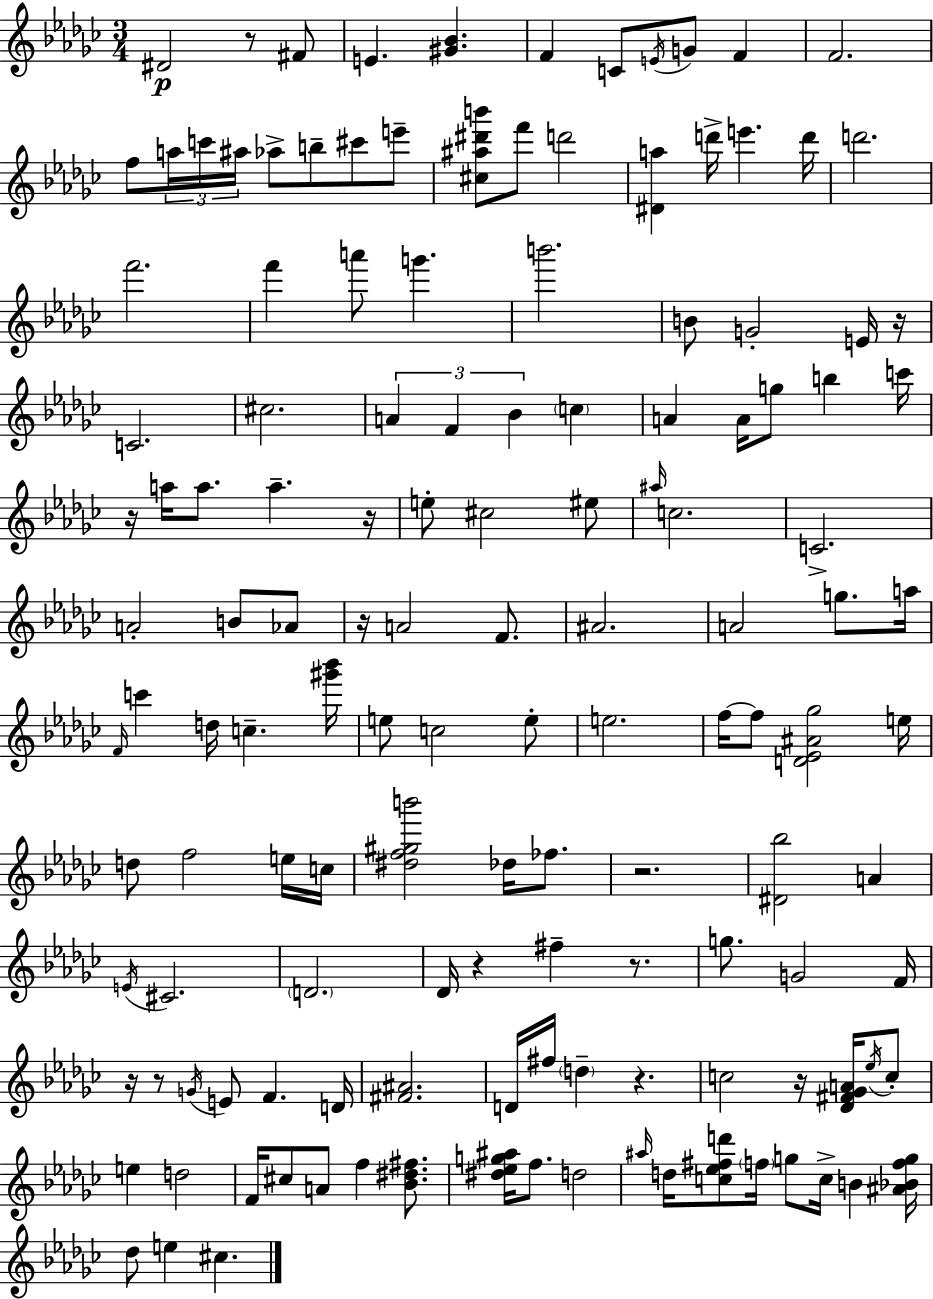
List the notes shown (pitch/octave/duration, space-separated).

D#4/h R/e F#4/e E4/q. [G#4,Bb4]/q. F4/q C4/e {E4/s} G4/e F4/q F4/h. F5/e 3(A5/s C6/s A#5/s) Ab5/e B5/e C#6/e E6/e [C#5,A#5,D#6,B6]/e F6/e D6/h [D#4,A5]/q D6/s E6/q. D6/s D6/h. F6/h. F6/q A6/e G6/q. B6/h. B4/e G4/h E4/s R/s C4/h. C#5/h. 3(A4/q F4/q Bb4/q) C5/q A4/q A4/s G5/e B5/q C6/s R/s A5/s A5/e. A5/q. R/s E5/e C#5/h E#5/e {A#5/s} C5/h. C4/h. A4/h B4/e Ab4/e R/s A4/h F4/e. A#4/h. A4/h G5/e. A5/s {F4/s} C6/q D5/s C5/q. [G#6,Bb6]/s E5/e C5/h E5/e E5/h. F5/s F5/e [D4,Eb4,A#4,Gb5]/h E5/s D5/e F5/h E5/s C5/s [D#5,F5,G#5,B6]/h Db5/s Fb5/e. R/h. [D#4,Bb5]/h A4/q {E4/s} C#4/h. D4/h. Db4/s R/q F#5/q R/e. G5/e. G4/h F4/s R/s R/e {G4/s} E4/e F4/q. D4/s [F#4,A#4]/h. D4/s F#5/s D5/q R/q. C5/h R/s [Db4,F#4,Gb4,A4]/s {Eb5/s} C5/e E5/q D5/h F4/s C#5/e A4/e F5/q [Bb4,D#5,F#5]/e. [D#5,Eb5,G5,A#5]/s F5/e. D5/h {A#5/s} D5/s [C5,Eb5,F#5,D6]/e F5/s G5/e C5/s B4/q [A#4,Bb4,F5,G5]/s Db5/e E5/q C#5/q.